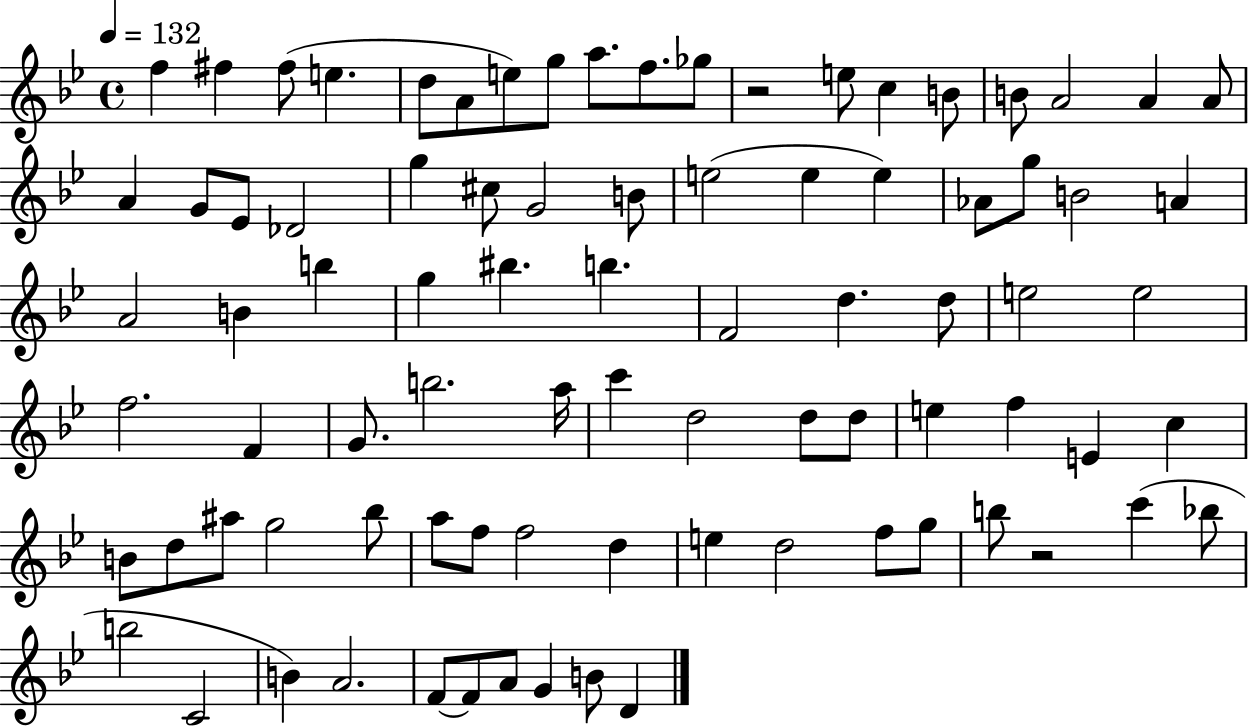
{
  \clef treble
  \time 4/4
  \defaultTimeSignature
  \key bes \major
  \tempo 4 = 132
  f''4 fis''4 fis''8( e''4. | d''8 a'8 e''8) g''8 a''8. f''8. ges''8 | r2 e''8 c''4 b'8 | b'8 a'2 a'4 a'8 | \break a'4 g'8 ees'8 des'2 | g''4 cis''8 g'2 b'8 | e''2( e''4 e''4) | aes'8 g''8 b'2 a'4 | \break a'2 b'4 b''4 | g''4 bis''4. b''4. | f'2 d''4. d''8 | e''2 e''2 | \break f''2. f'4 | g'8. b''2. a''16 | c'''4 d''2 d''8 d''8 | e''4 f''4 e'4 c''4 | \break b'8 d''8 ais''8 g''2 bes''8 | a''8 f''8 f''2 d''4 | e''4 d''2 f''8 g''8 | b''8 r2 c'''4( bes''8 | \break b''2 c'2 | b'4) a'2. | f'8~ f'8 a'8 g'4 b'8 d'4 | \bar "|."
}